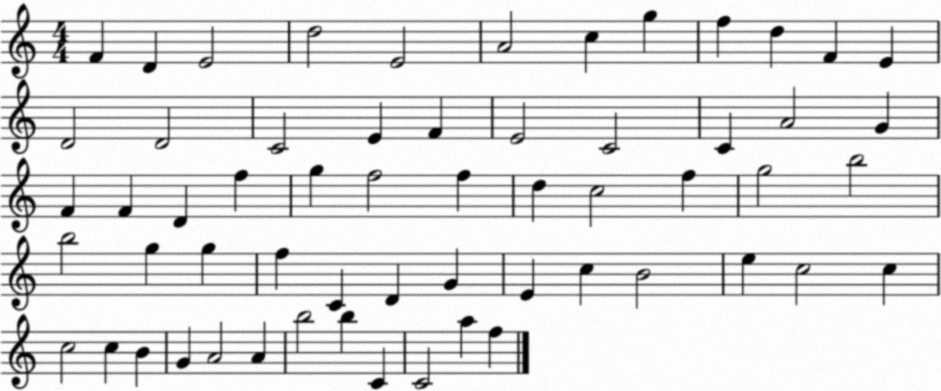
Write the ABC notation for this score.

X:1
T:
M:4/4
L:1/8
K:C
F2 D2 E4 | d4 E4 | A4 c2 g2 | f2 d2 F2 E2 |
D4 D4 | C4 E2 F2 | E4 C4 | C2 A4 G2 |
F2 F2 D2 f2 | g2 f4 f2 | d2 c4 f2 | g4 b4 |
b4 g2 g2 | f2 C2 D2 G2 | E2 c2 B4 | e2 c4 c2 |
c4 c2 B2 | G2 A4 A2 | b4 b2 C2 | C4 a2 f2 |]